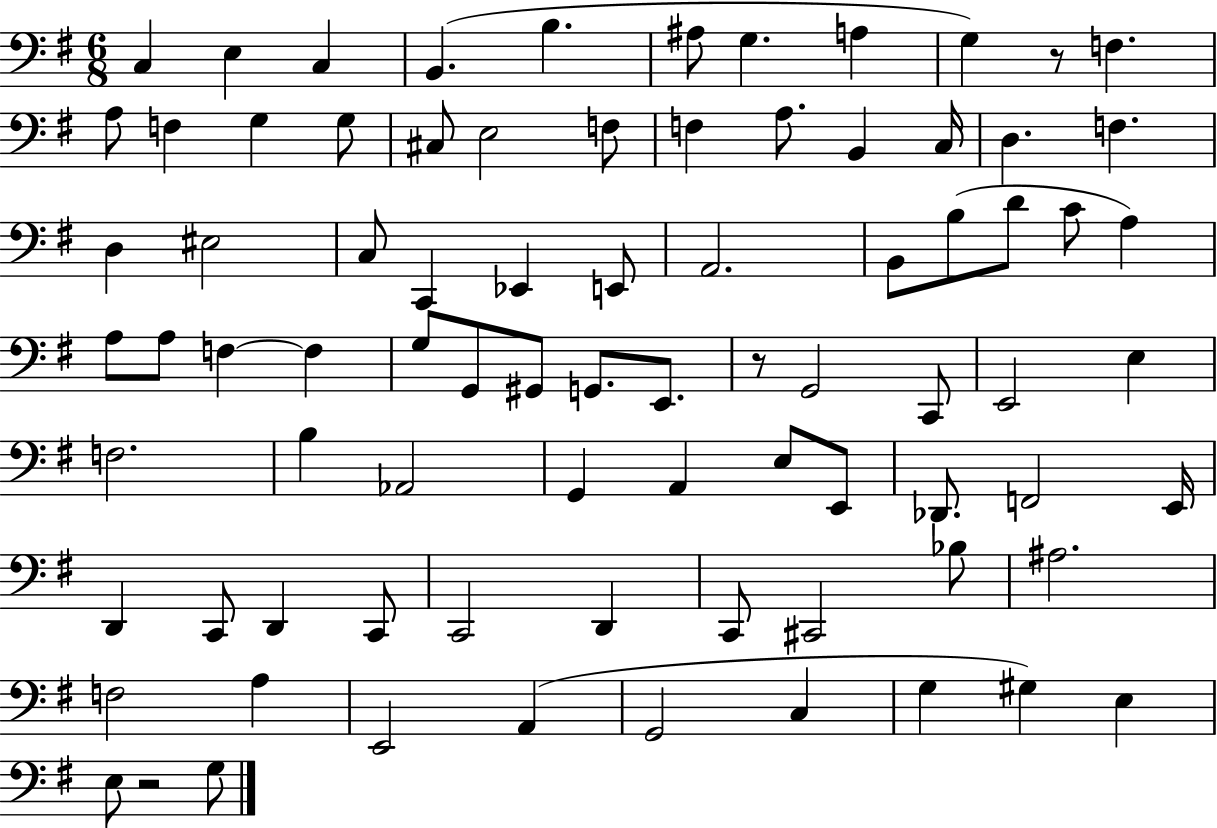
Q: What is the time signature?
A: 6/8